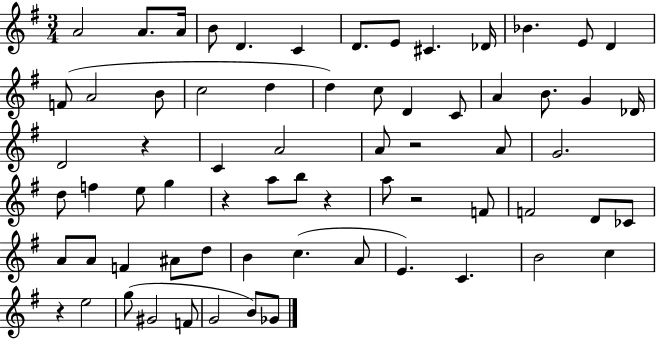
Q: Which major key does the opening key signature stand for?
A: G major